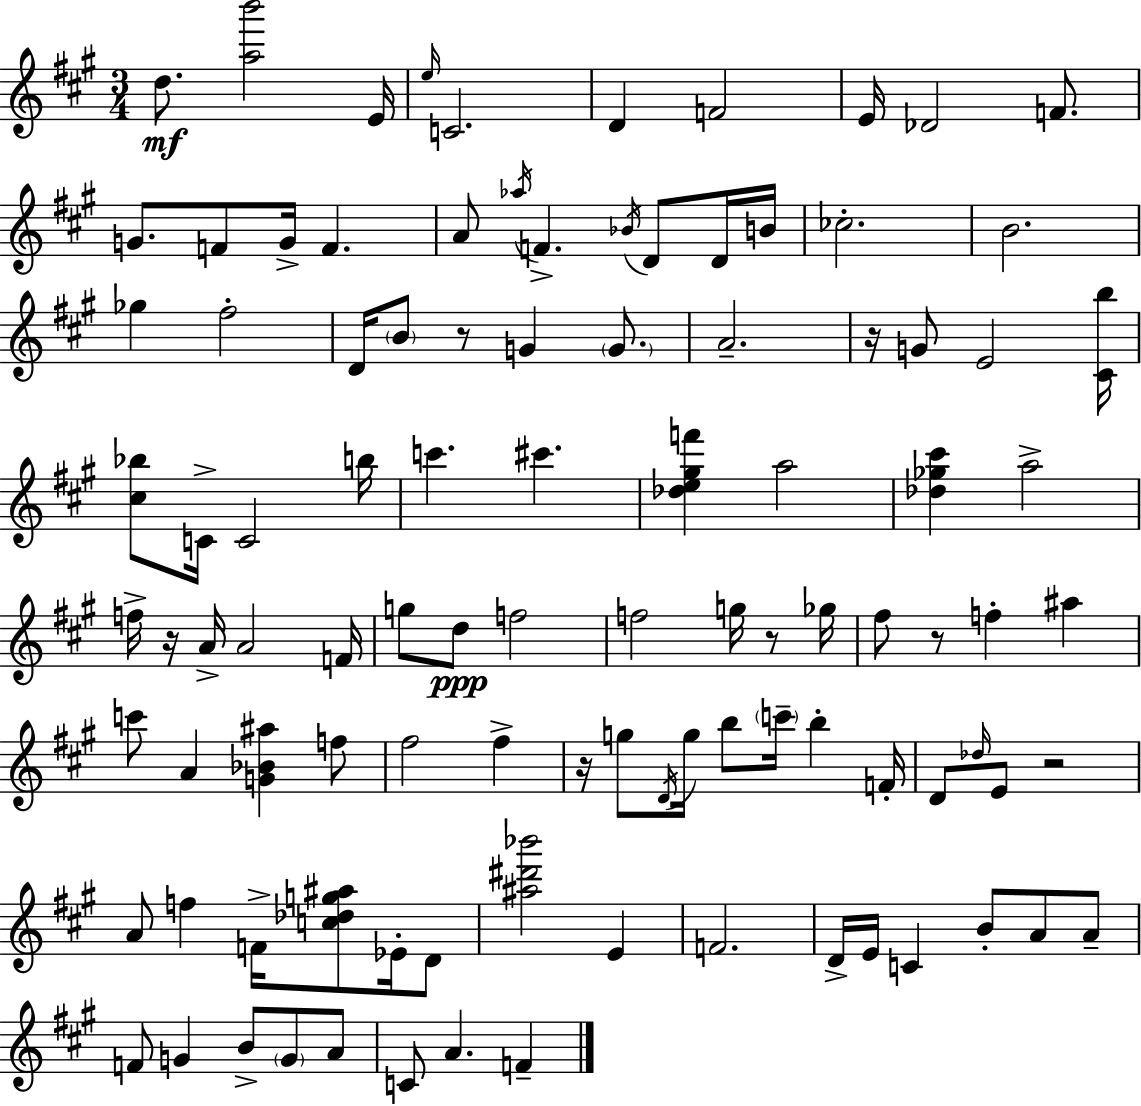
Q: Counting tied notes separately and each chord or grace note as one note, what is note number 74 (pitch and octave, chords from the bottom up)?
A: F5